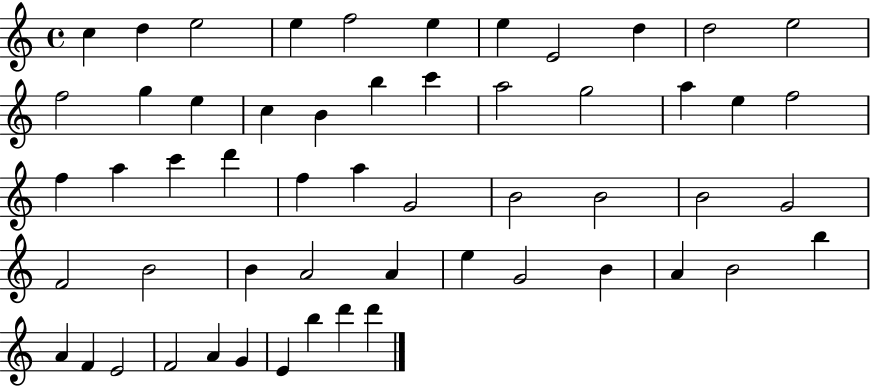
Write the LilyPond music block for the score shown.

{
  \clef treble
  \time 4/4
  \defaultTimeSignature
  \key c \major
  c''4 d''4 e''2 | e''4 f''2 e''4 | e''4 e'2 d''4 | d''2 e''2 | \break f''2 g''4 e''4 | c''4 b'4 b''4 c'''4 | a''2 g''2 | a''4 e''4 f''2 | \break f''4 a''4 c'''4 d'''4 | f''4 a''4 g'2 | b'2 b'2 | b'2 g'2 | \break f'2 b'2 | b'4 a'2 a'4 | e''4 g'2 b'4 | a'4 b'2 b''4 | \break a'4 f'4 e'2 | f'2 a'4 g'4 | e'4 b''4 d'''4 d'''4 | \bar "|."
}